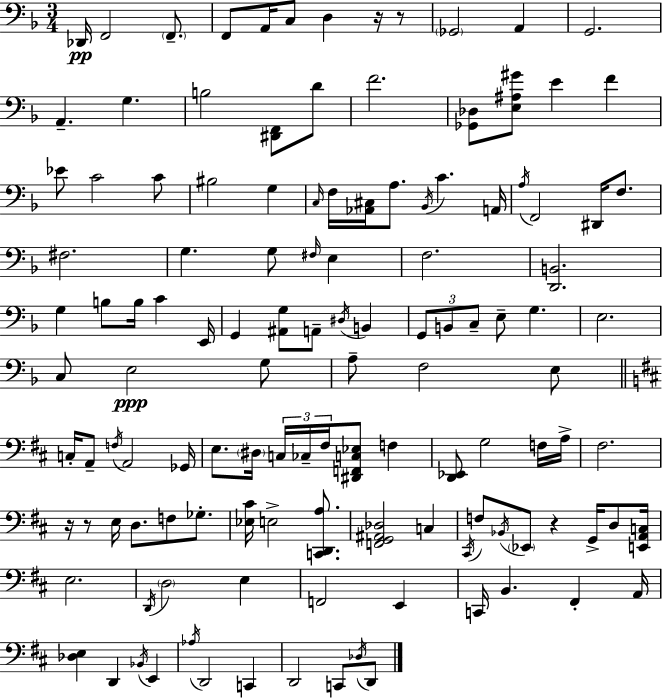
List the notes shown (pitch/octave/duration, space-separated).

Db2/s F2/h F2/e. F2/e A2/s C3/e D3/q R/s R/e Gb2/h A2/q G2/h. A2/q. G3/q. B3/h [D#2,F2]/e D4/e F4/h. [Gb2,Db3]/e [E3,A#3,G#4]/e E4/q F4/q Eb4/e C4/h C4/e B#3/h G3/q {C3/s} F3/s [Ab2,C#3]/s A3/e. {Bb2/s} C4/q. A2/s {A3/s} F2/h D#2/s F3/e. F#3/h. G3/q. G3/e {F#3/s} E3/q F3/h. [D2,B2]/h. G3/q B3/e B3/s C4/q E2/s G2/q [A#2,G3]/e A2/e {D#3/s} B2/q 3(G2/e B2/e C3/e) E3/e G3/q. E3/h. C3/e E3/h G3/e A3/e F3/h E3/e C3/s A2/e {F3/s} A2/h Gb2/s E3/e. D#3/s 3(C3/s Cb3/s F#3/s) [D#2,F2,C3,Eb3]/e F3/q [D2,Eb2]/e G3/h F3/s A3/s F#3/h. R/s R/e E3/s D3/e. F3/e Gb3/e. [Eb3,C#4]/s E3/h [C2,D2,A3]/e. [F2,G2,A#2,Db3]/h C3/q {C#2/s} F3/e {Bb2/s} Eb2/e R/q G2/s D3/e [E2,A2,C3]/s E3/h. {D2/s} D3/h E3/q F2/h E2/q C2/s B2/q. F#2/q A2/s [Db3,E3]/q D2/q {Bb2/s} E2/q {Ab3/s} D2/h C2/q D2/h C2/e {Db3/s} D2/e